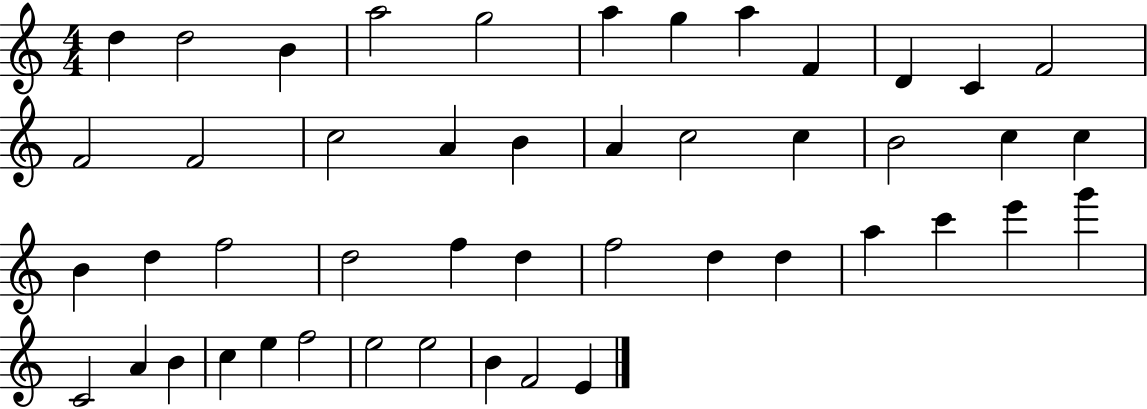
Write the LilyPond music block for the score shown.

{
  \clef treble
  \numericTimeSignature
  \time 4/4
  \key c \major
  d''4 d''2 b'4 | a''2 g''2 | a''4 g''4 a''4 f'4 | d'4 c'4 f'2 | \break f'2 f'2 | c''2 a'4 b'4 | a'4 c''2 c''4 | b'2 c''4 c''4 | \break b'4 d''4 f''2 | d''2 f''4 d''4 | f''2 d''4 d''4 | a''4 c'''4 e'''4 g'''4 | \break c'2 a'4 b'4 | c''4 e''4 f''2 | e''2 e''2 | b'4 f'2 e'4 | \break \bar "|."
}